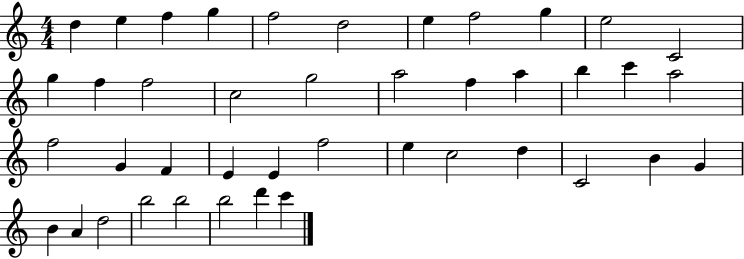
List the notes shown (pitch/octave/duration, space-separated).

D5/q E5/q F5/q G5/q F5/h D5/h E5/q F5/h G5/q E5/h C4/h G5/q F5/q F5/h C5/h G5/h A5/h F5/q A5/q B5/q C6/q A5/h F5/h G4/q F4/q E4/q E4/q F5/h E5/q C5/h D5/q C4/h B4/q G4/q B4/q A4/q D5/h B5/h B5/h B5/h D6/q C6/q